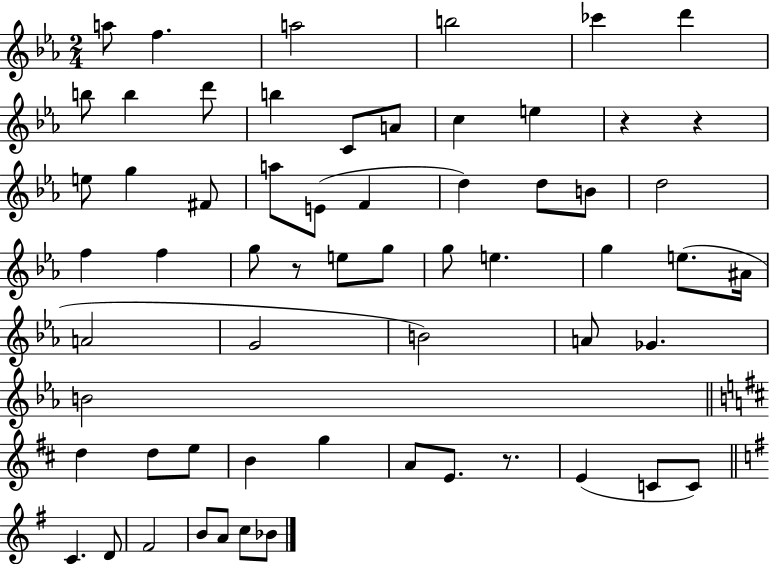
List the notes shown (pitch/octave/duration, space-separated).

A5/e F5/q. A5/h B5/h Cb6/q D6/q B5/e B5/q D6/e B5/q C4/e A4/e C5/q E5/q R/q R/q E5/e G5/q F#4/e A5/e E4/e F4/q D5/q D5/e B4/e D5/h F5/q F5/q G5/e R/e E5/e G5/e G5/e E5/q. G5/q E5/e. A#4/s A4/h G4/h B4/h A4/e Gb4/q. B4/h D5/q D5/e E5/e B4/q G5/q A4/e E4/e. R/e. E4/q C4/e C4/e C4/q. D4/e F#4/h B4/e A4/e C5/e Bb4/e